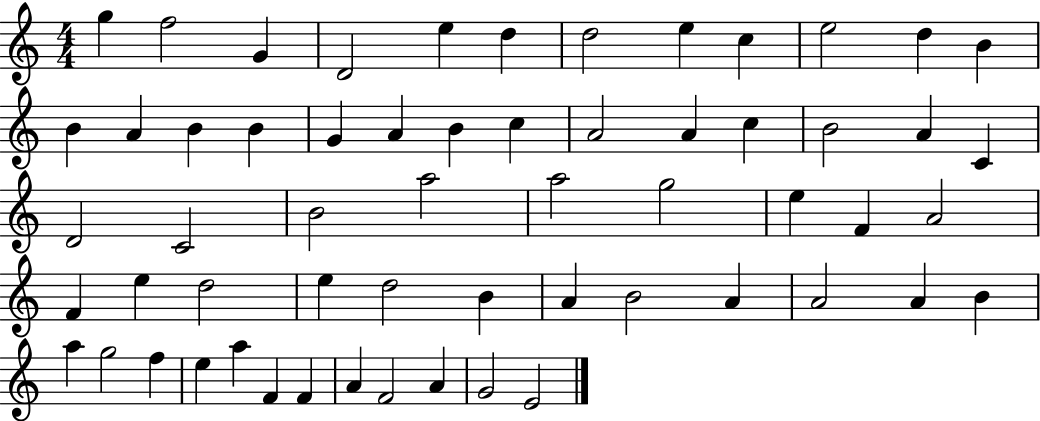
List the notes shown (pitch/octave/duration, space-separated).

G5/q F5/h G4/q D4/h E5/q D5/q D5/h E5/q C5/q E5/h D5/q B4/q B4/q A4/q B4/q B4/q G4/q A4/q B4/q C5/q A4/h A4/q C5/q B4/h A4/q C4/q D4/h C4/h B4/h A5/h A5/h G5/h E5/q F4/q A4/h F4/q E5/q D5/h E5/q D5/h B4/q A4/q B4/h A4/q A4/h A4/q B4/q A5/q G5/h F5/q E5/q A5/q F4/q F4/q A4/q F4/h A4/q G4/h E4/h